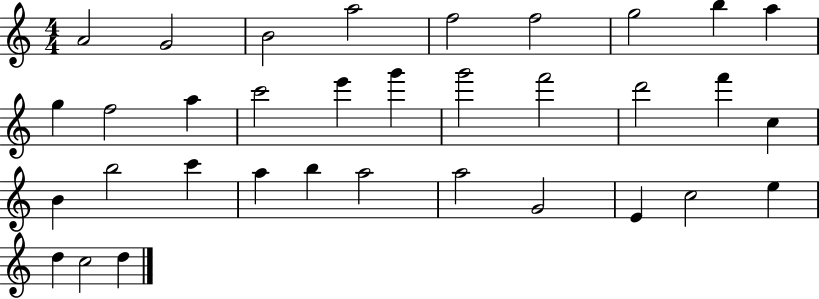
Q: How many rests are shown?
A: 0